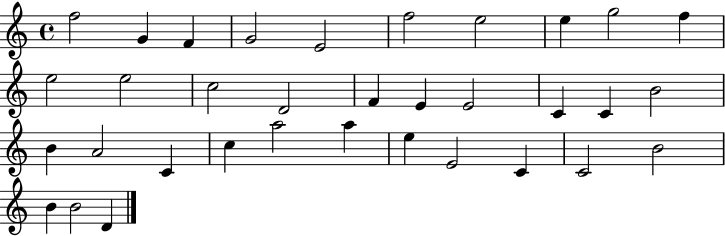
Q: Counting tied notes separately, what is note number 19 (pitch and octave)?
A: C4